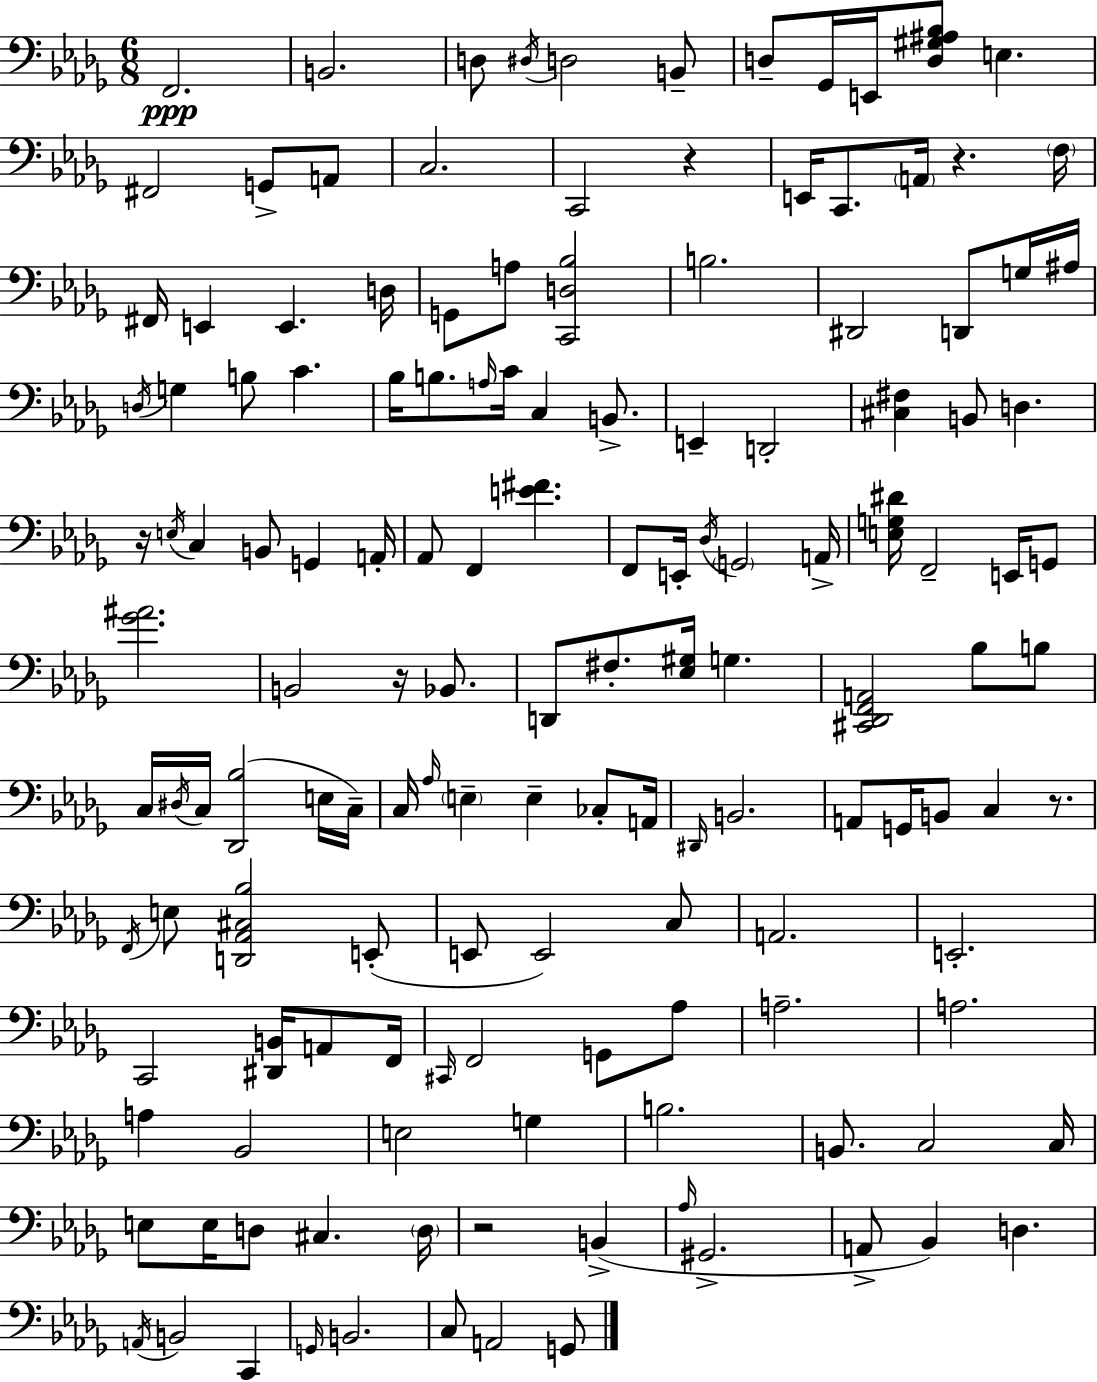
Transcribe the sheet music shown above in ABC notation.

X:1
T:
M:6/8
L:1/8
K:Bbm clef=bass
!ppp!F,,6 | =B,,6 | =D, {/^D,/2} =D,4 !tenuto!=B,, | !tenuto!=D, G,,/2 =E,,/2 [=D,^G,^A,B,] =E,3 |
^F,,4 !accent!=G,, =A,, | C,6 | C,,4 z2 | =E,,/2 C,,3/2 =A,,/2 z3 F,/2 |
^F,,/2 =E,,2 =E,,3 =D,/2 | =G,, =A, [C,,=D,B,]4 | =B,6 | ^D,,4 =D,, =G,/2 ^A,/2 |
{/=D,/2} =G,2 =B, C3 | B,/2 =B,3/2 {=A,/2} C/2 C,2 !accent!=B,,3/2 | !tenuto!=E,,2 .=D,,4 | [^C,^F,]2 =B,, =D,3 |
z/2 {/=E,/2} C,2 =B,, =G,,2 .=A,,/2 | A,, F,,2 [=E^F]3 | F,, .=E,,/2 {/D,/2} =G,,4 !accent!=A,,/2 | [=E,=G,^D]/2 !tenuto!F,,4 =E,,/2 =G,, |
[G^A]6 | =B,,4 z/2 _B,,3/2 | =D,, .^F,3/2 [E,^G,]/2 =G,3 | [^C,,D,,F,,=A,,]4 B, =B, |
C,/2 {/^D,/2} C,/2 ([_D,,B,]4 =E,/2 !tenuto!C,/2) | C,/2 {A,/2} !tenuto!=E,2 !tenuto!=E,2 ._C, =A,,/2 | {^D,,/2} =B,,6 | =A,, =G,,/2 =B,, C,2 z3/2 |
{/F,,/2} =E, [=D,,A,,^C,B,]4 (.=E,, | =E,, =E,,4) C, | =A,,6 | .=E,,6 |
C,,4 [^D,,=B,,]/2 =A,, F,,/2 | {^C,,/2} F,,4 =G,, A, | !tenuto!=A,6 | =A,6 |
=A,2 B,,4 | =E,4 =G,2 | =B,6 | =B,,3/2 C,4 C,/2 |
=E, =E,/2 =D, ^C,3 =D,/2 | z4 (!accent!=B,,2 | {A,/2} !accent!^G,,6 | !accent!=A,, B,,2) =D,3 |
{/=A,,/2} =B,,4 C,,2 | {=G,,/2} =B,,6 | C, =A,,4 =G,, |]